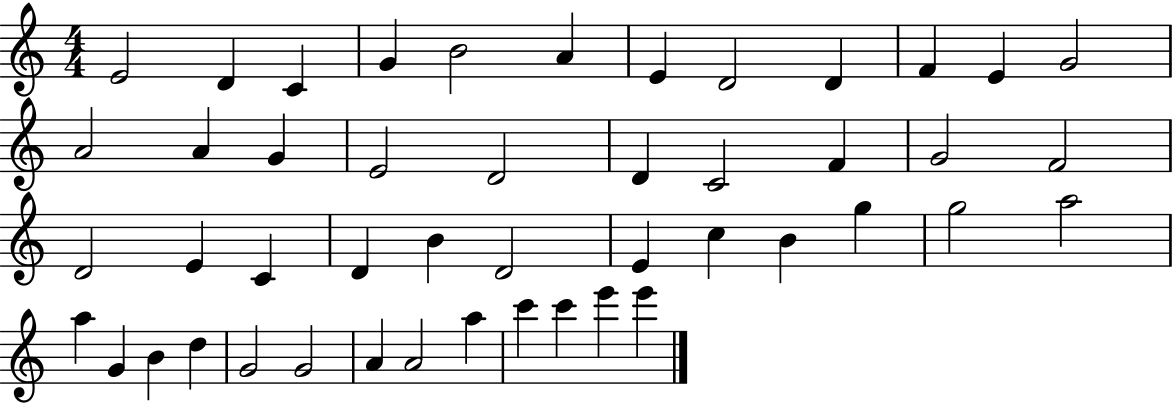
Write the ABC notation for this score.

X:1
T:
M:4/4
L:1/8
K:C
E4 D2 C2 | G2 B4 A2 | E2 D4 D2 | F2 E2 G4 |
A4 A2 G2 | E4 D4 | D2 C4 F2 | G4 F4 |
D4 E2 C2 | D2 B2 D4 | E2 c2 B2 g2 | g4 a4 |
a2 G2 B2 d2 | G4 G4 | A2 A4 a2 | c'2 c'2 e'2 e'2 |]